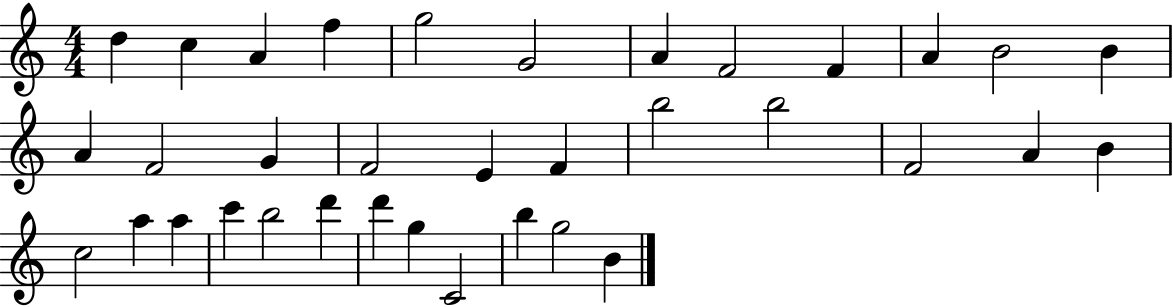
X:1
T:
M:4/4
L:1/8
K:C
d2 c2 A2 f2 | g4 G4 | A2 F4 F2 | A2 B4 B2 |
A2 F4 G2 | F4 E2 F2 | b4 b4 | F4 A2 B2 |
c4 a2 a2 | c'2 b4 d'2 | d'2 g2 C4 | b2 g4 B2 |]